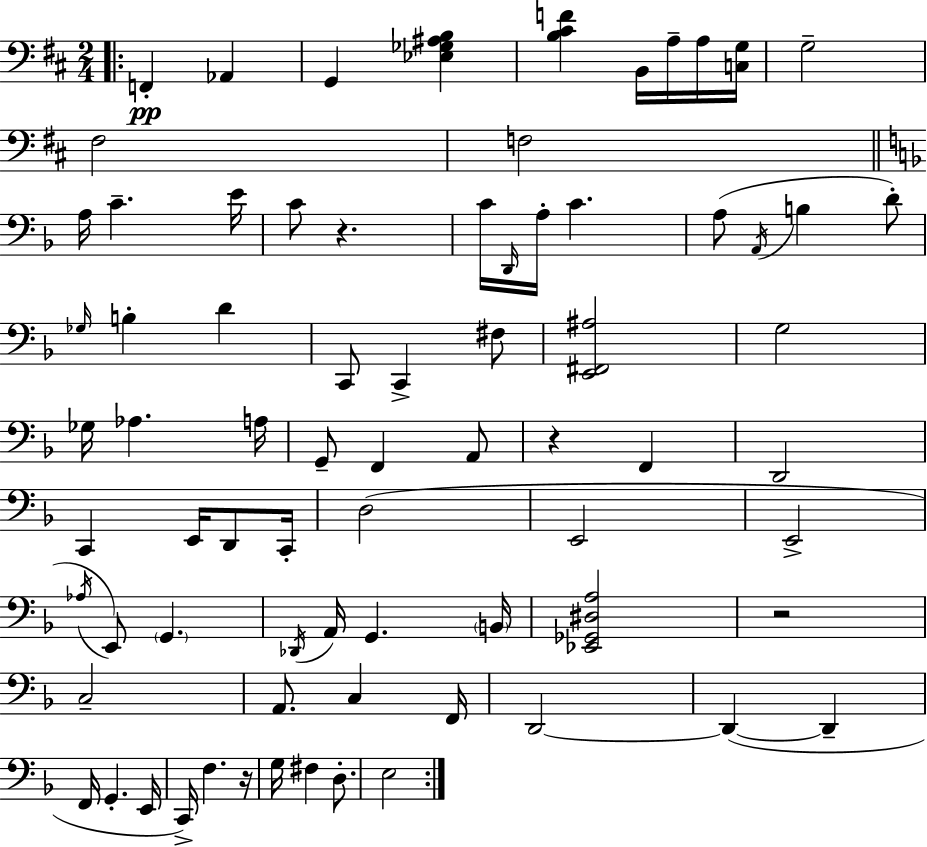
X:1
T:
M:2/4
L:1/8
K:D clef=bass
|: !pp!.=F,,2 _A,,2 | G,,2 [_E,_G,^A,B,]2 | [B,C=F]2 B,,/2 !tenuto!A,/2 A,/2 [=C,G,]/2 | !tenuto!G,4 |
F,4 | =F,4 ||
K:F clef=bass
A,/2 !tenuto!C3 E/2 | C z3 | C/2 {D,,/2} .A,/2 C3 | (A, {/A,,/2} =B,2 .D) |
{_G,/2} .=B,2 D2 | C,, !accent!C,,2 ^F, | [E,,^F,,^A,]4 | G,4 |
_G,/2 _A,3 =A,/2 | !tenuto!G,, F,,2 A,, | z2 F,,2 | D,,4 |
C,,2 E,,/2 D,, .C,,/2 | (D,4 | E,,4 | !accent!E,,4 |
{/_A,/2} E,,) G,,3 | {/_D,,/2} A,,/2 G,,3 =B,,/2 | [_E,,_G,,^D,A,]4 | z4 |
!tenuto!C,4 | A,,3/2 C,2 F,,/2 | D,,4- | (D,,2- !tenuto!D,,2 |
F,,/2 .G,,3 E,,/2 | !accent!C,,/2) F,3 z/2 | G,/2 ^F,2 .D,3/2 | E,4 :|